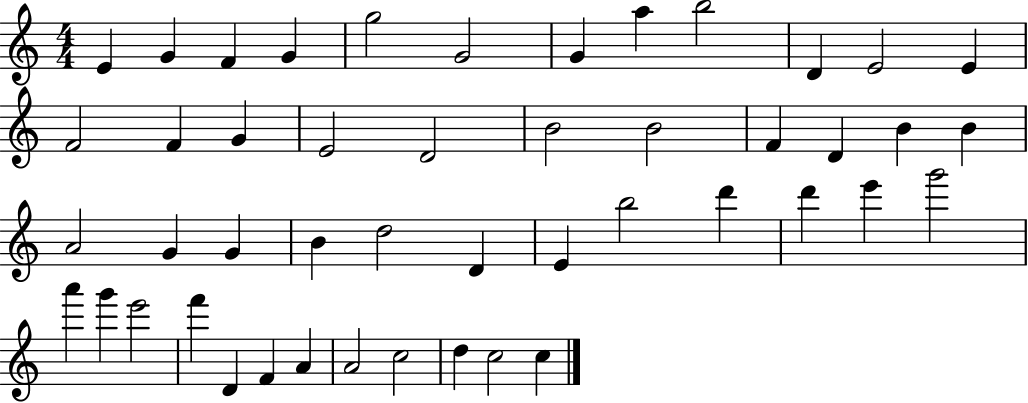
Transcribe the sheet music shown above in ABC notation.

X:1
T:
M:4/4
L:1/8
K:C
E2 G2 F2 G2 | g4 G4 | G2 a2 b4 | D2 E4 E2 |
F4 F2 G2 | E4 D4 | B4 B4 | F2 D2 B2 B2 |
A4 G2 G2 | B2 d4 D2 | E2 b4 d'2 | d'2 e'2 g'4 |
a'2 g'2 e'4 | f'2 D2 F2 A2 | A4 c4 | d2 c4 c2 |]